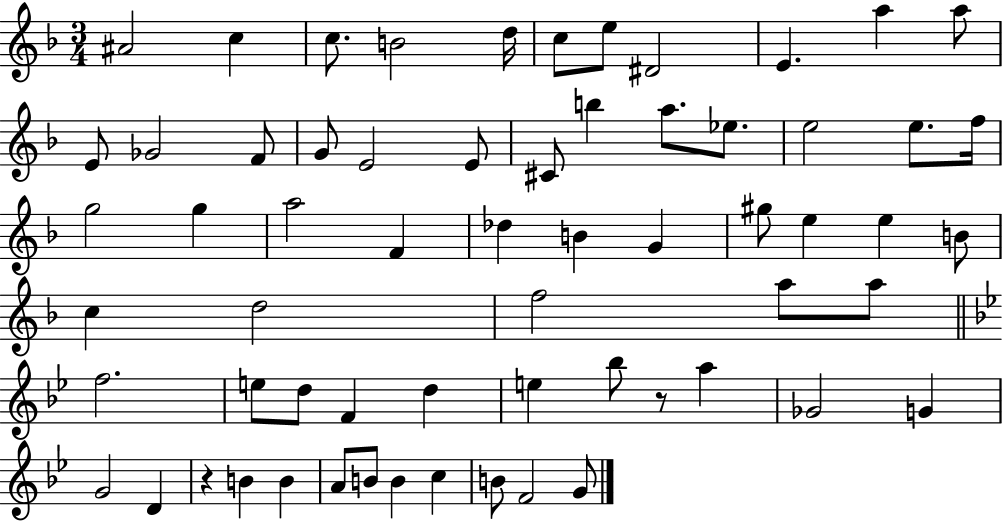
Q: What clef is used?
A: treble